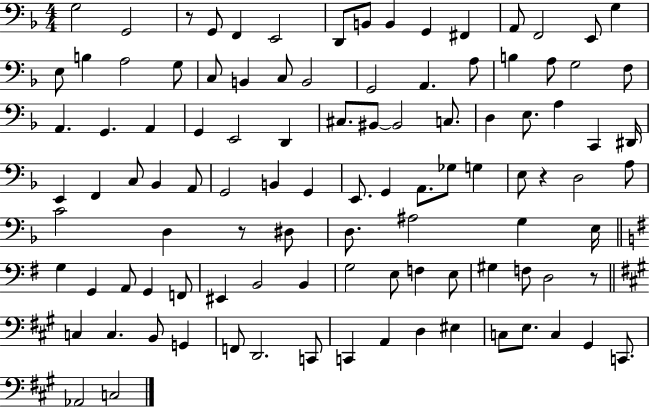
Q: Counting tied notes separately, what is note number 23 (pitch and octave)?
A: G2